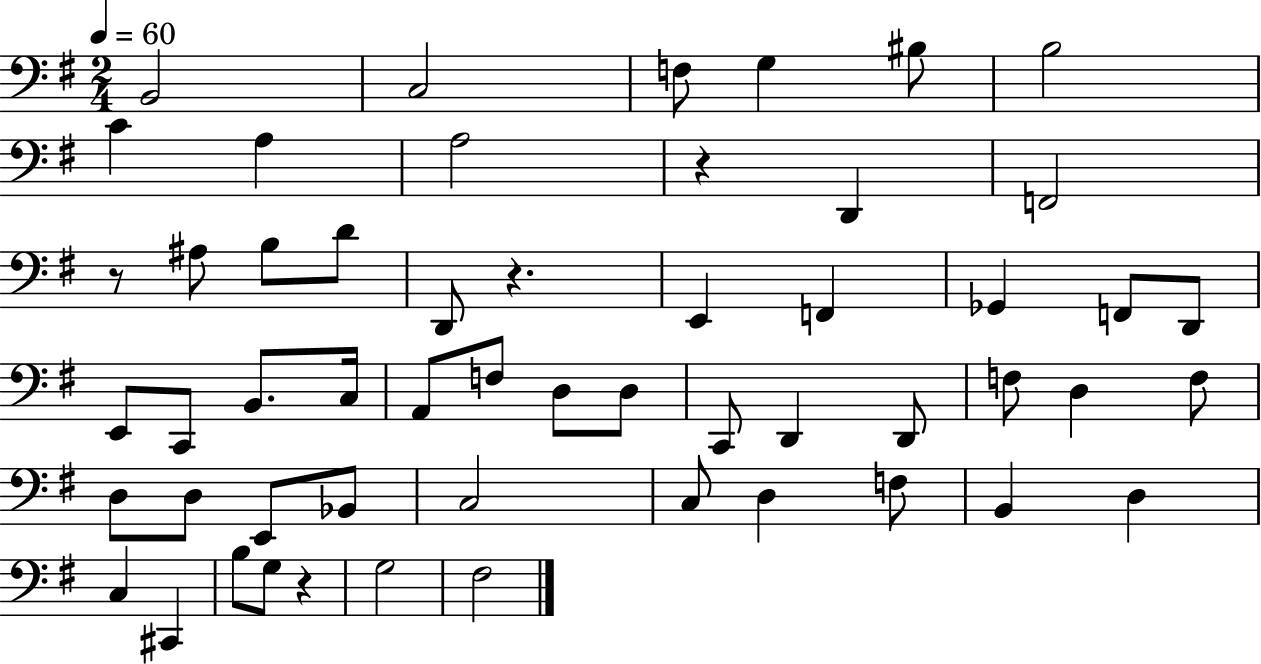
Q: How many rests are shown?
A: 4